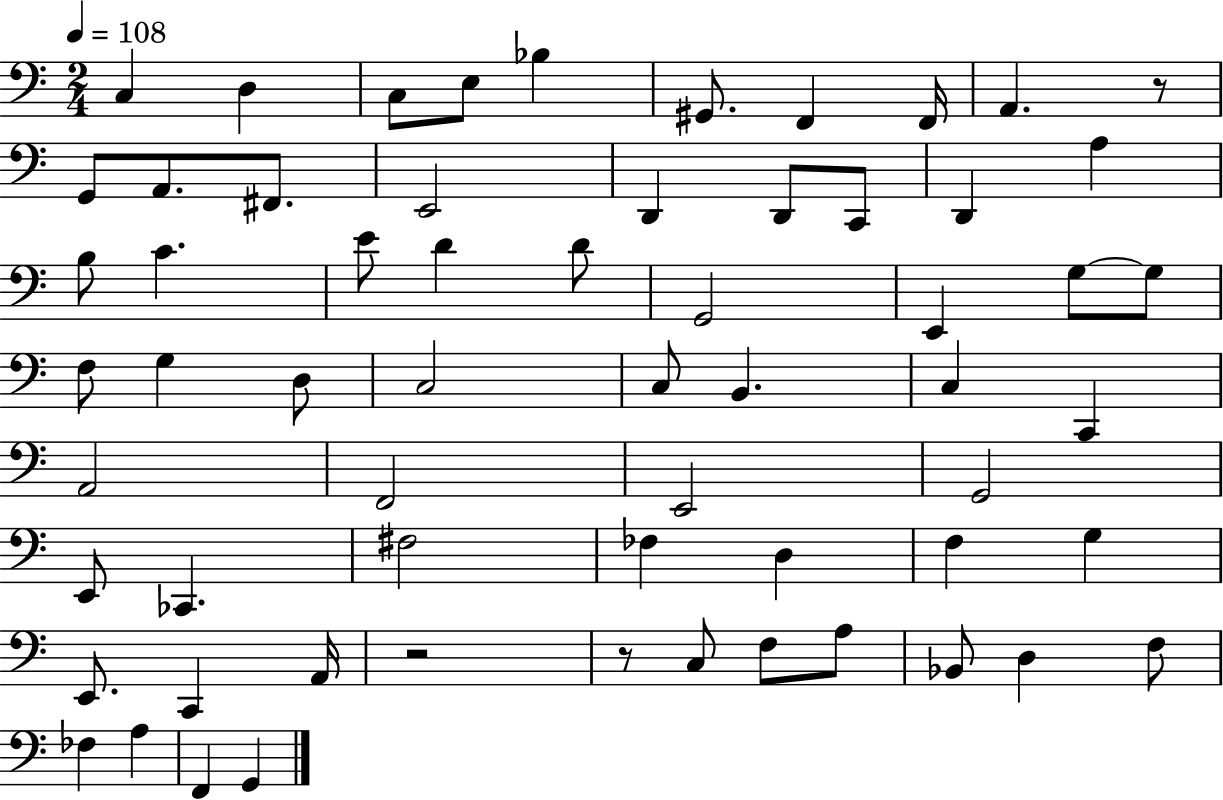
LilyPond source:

{
  \clef bass
  \numericTimeSignature
  \time 2/4
  \key c \major
  \tempo 4 = 108
  c4 d4 | c8 e8 bes4 | gis,8. f,4 f,16 | a,4. r8 | \break g,8 a,8. fis,8. | e,2 | d,4 d,8 c,8 | d,4 a4 | \break b8 c'4. | e'8 d'4 d'8 | g,2 | e,4 g8~ g8 | \break f8 g4 d8 | c2 | c8 b,4. | c4 c,4 | \break a,2 | f,2 | e,2 | g,2 | \break e,8 ces,4. | fis2 | fes4 d4 | f4 g4 | \break e,8. c,4 a,16 | r2 | r8 c8 f8 a8 | bes,8 d4 f8 | \break fes4 a4 | f,4 g,4 | \bar "|."
}